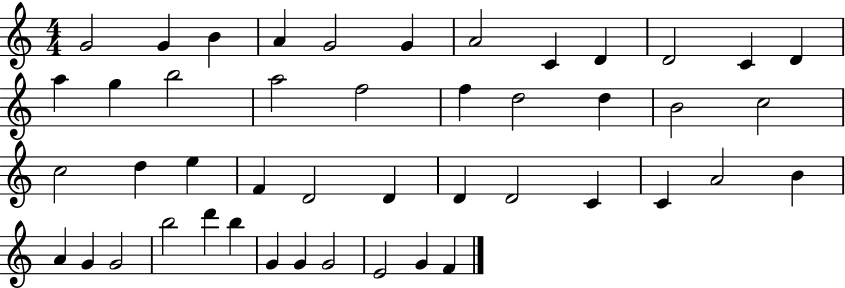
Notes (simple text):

G4/h G4/q B4/q A4/q G4/h G4/q A4/h C4/q D4/q D4/h C4/q D4/q A5/q G5/q B5/h A5/h F5/h F5/q D5/h D5/q B4/h C5/h C5/h D5/q E5/q F4/q D4/h D4/q D4/q D4/h C4/q C4/q A4/h B4/q A4/q G4/q G4/h B5/h D6/q B5/q G4/q G4/q G4/h E4/h G4/q F4/q